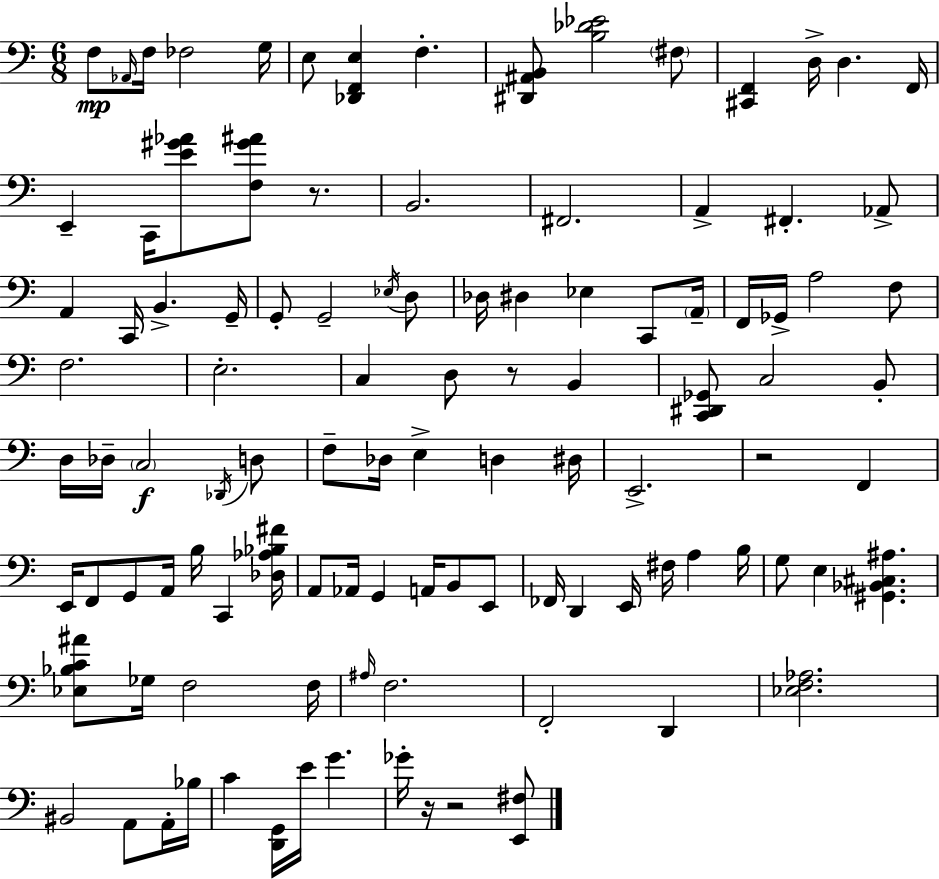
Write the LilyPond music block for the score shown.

{
  \clef bass
  \numericTimeSignature
  \time 6/8
  \key c \major
  f8\mp \grace { aes,16 } f16 fes2 g16 | e8 <des, f, e>4 f4.-. | <dis, ais, b,>8 <b des' ees'>2 \parenthesize fis8 | <cis, f,>4 d16-> d4. f,16 | \break e,4-- c,16 <e' gis' aes'>8 <f gis' ais'>8 r8. | b,2. | fis,2. | a,4-> fis,4.-. aes,8-> | \break a,4 c,16 b,4.-> g,16-- | g,8-. g,2-- \acciaccatura { ees16 } d8 | des16 dis4 ees4 c,8 \parenthesize a,16-- | f,16 ges,16-> a2 f8 | \break f2. | e2.-. | c4 d8 r8 b,4 | <c, dis, ges,>8 c2 b,8-. | \break d16 des16-- \parenthesize c2\f \acciaccatura { des,16 } d8 | f8-- des16 e4-> d4 dis16 | e,2.-> | r2 f,4 | \break e,16 f,8 g,8 a,16 b16 c,4 <des aes bes fis'>16 | a,8 aes,16 g,4 a,16 b,8 e,8 | fes,16 d,4 e,16 fis16 a4 b16 | g8 e4 <gis, bes, cis ais>4. | \break <ees bes c' ais'>8 ges16 f2 f16 | \grace { ais16 } f2. | f,2-. d,4 | <ees f aes>2. | \break bis,2 a,8 a,16-. bes16 | c'4 <d, g,>16 e'16 g'4. | ges'16-. r16 r2 <e, fis>8 | \bar "|."
}